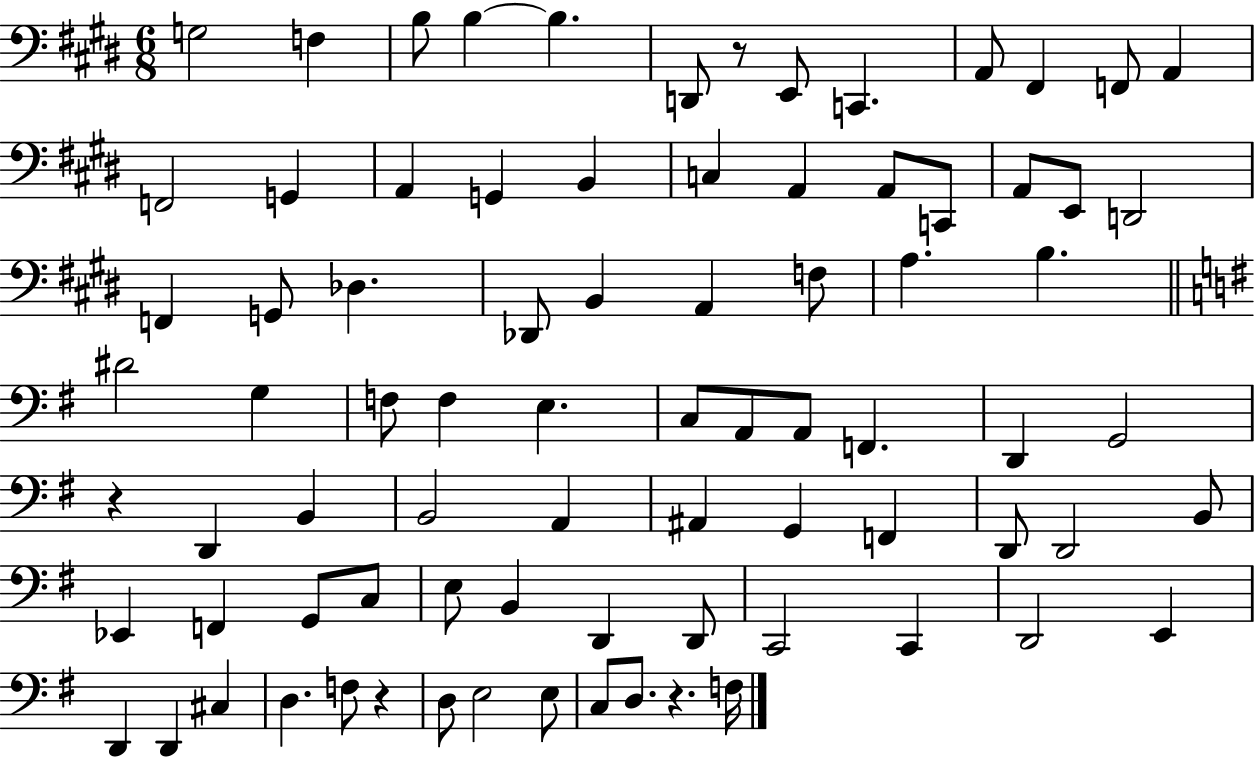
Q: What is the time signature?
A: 6/8